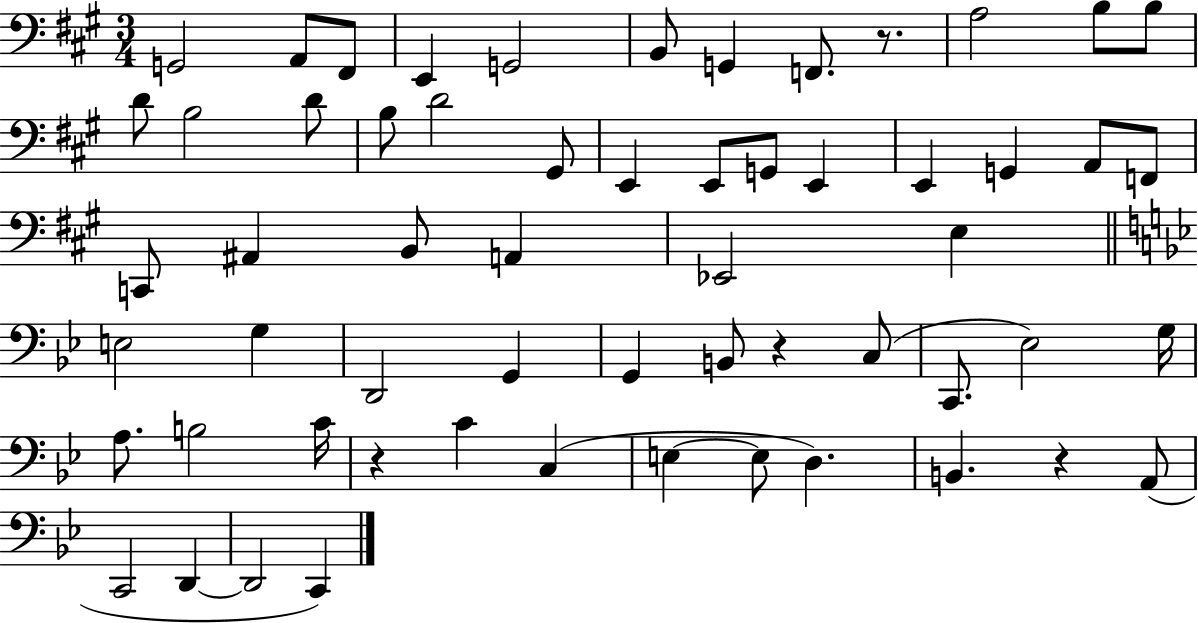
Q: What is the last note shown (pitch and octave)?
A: C2